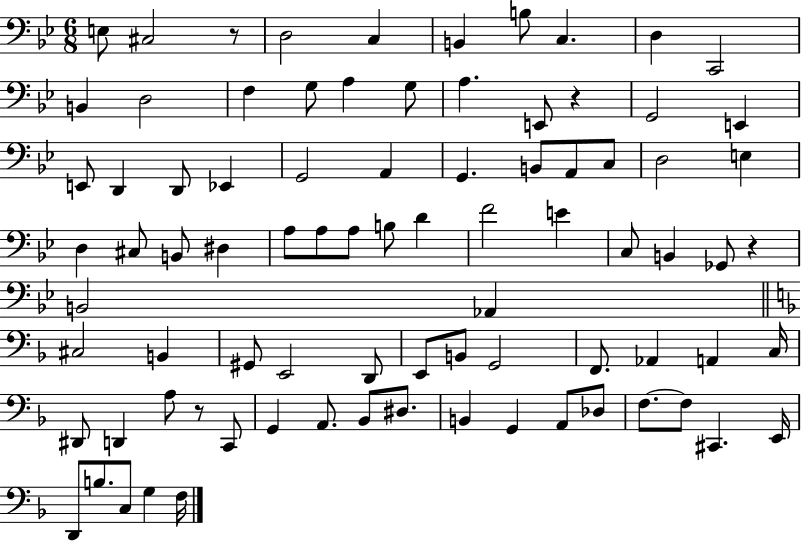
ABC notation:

X:1
T:
M:6/8
L:1/8
K:Bb clef=bass
=E, ^C,4 z | D,4 C,2 | =B,,2 =B, C,3 | D,2 C,,4 |
=B,,2 D,4 | F,2 G, A,2 G, | A,3 =E,, z2 | G,,4 =E,,2 |
=E,, D,,2 D,, _E,,2 | G,,4 A,,2 | G,,3 =B,, A,, C, | D,4 =E,2 |
D,2 ^C, =B,, ^D,2 | A, A, A, =B, D2 | F4 =E2 | C, =B,,2 _G,, z2 |
=B,,4 _A,,2 ||
K:F clef=bass
^C,4 =B,,2 | ^G,, E,,4 D,, | E,, =B,, G,,4 | F,,3/2 _A,,2 =A,,2 C,/2 |
^D,, =D,,2 A, z C,, | G,,2 A,,3/2 B,, ^D,3/2 | =B,,2 G,,2 A,, _D, | F,3/2- F, ^C,,3 E,,/2 |
D,, =B,3/2 C, G,2 F,/2 |]